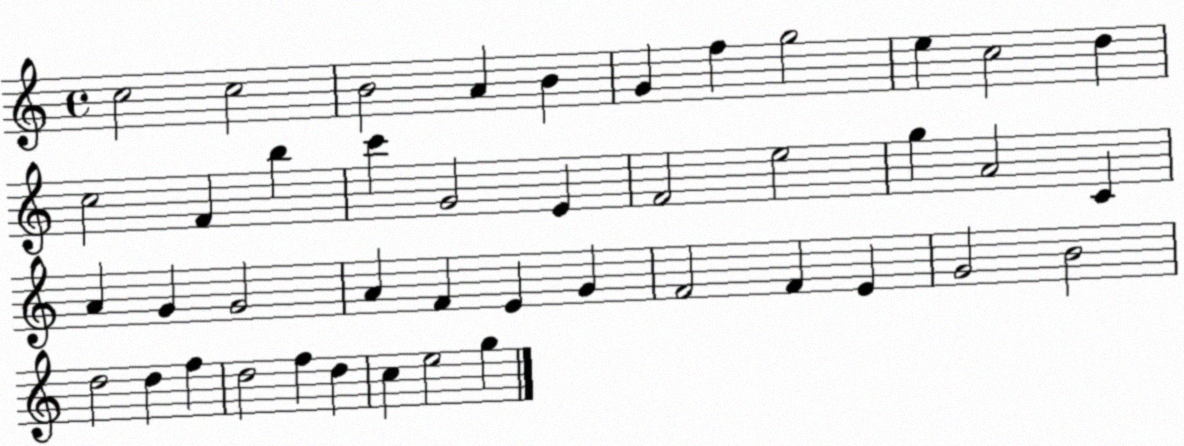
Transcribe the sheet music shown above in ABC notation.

X:1
T:
M:C
L:1/8
K:C
c4 c4 | B4 A2 B2 | G2 f2 g4 | e2 c4 d2 |
c4 F2 b2 | c'2 G4 E2 | F4 e4 | g2 A4 C2 |
A2 G2 G4 | A2 F2 E2 G2 | F4 F2 E2 | G4 B4 |
d4 d2 f2 | d4 f2 d2 | c2 e4 g2 |]